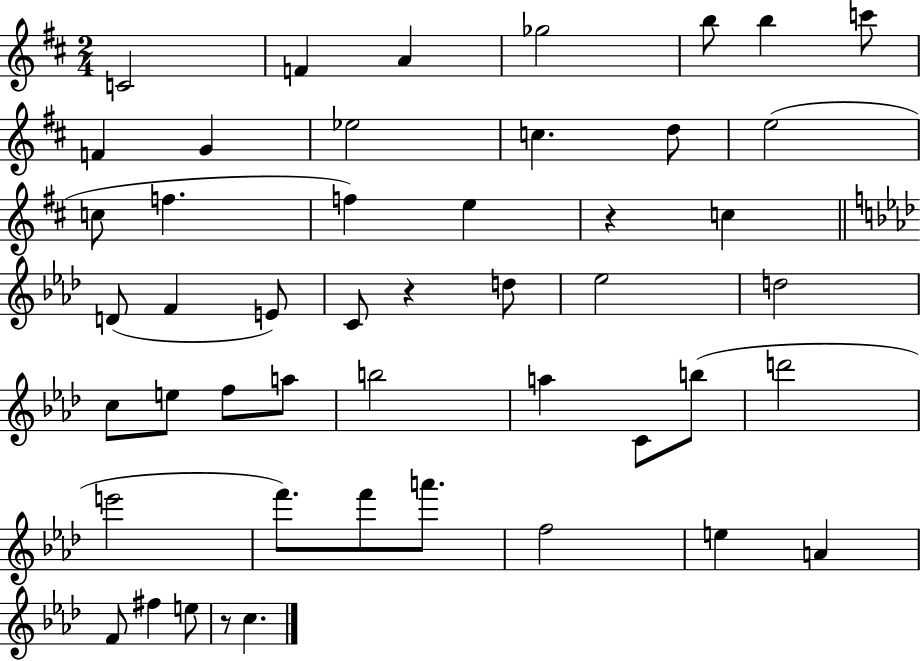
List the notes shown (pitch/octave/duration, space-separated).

C4/h F4/q A4/q Gb5/h B5/e B5/q C6/e F4/q G4/q Eb5/h C5/q. D5/e E5/h C5/e F5/q. F5/q E5/q R/q C5/q D4/e F4/q E4/e C4/e R/q D5/e Eb5/h D5/h C5/e E5/e F5/e A5/e B5/h A5/q C4/e B5/e D6/h E6/h F6/e. F6/e A6/e. F5/h E5/q A4/q F4/e F#5/q E5/e R/e C5/q.